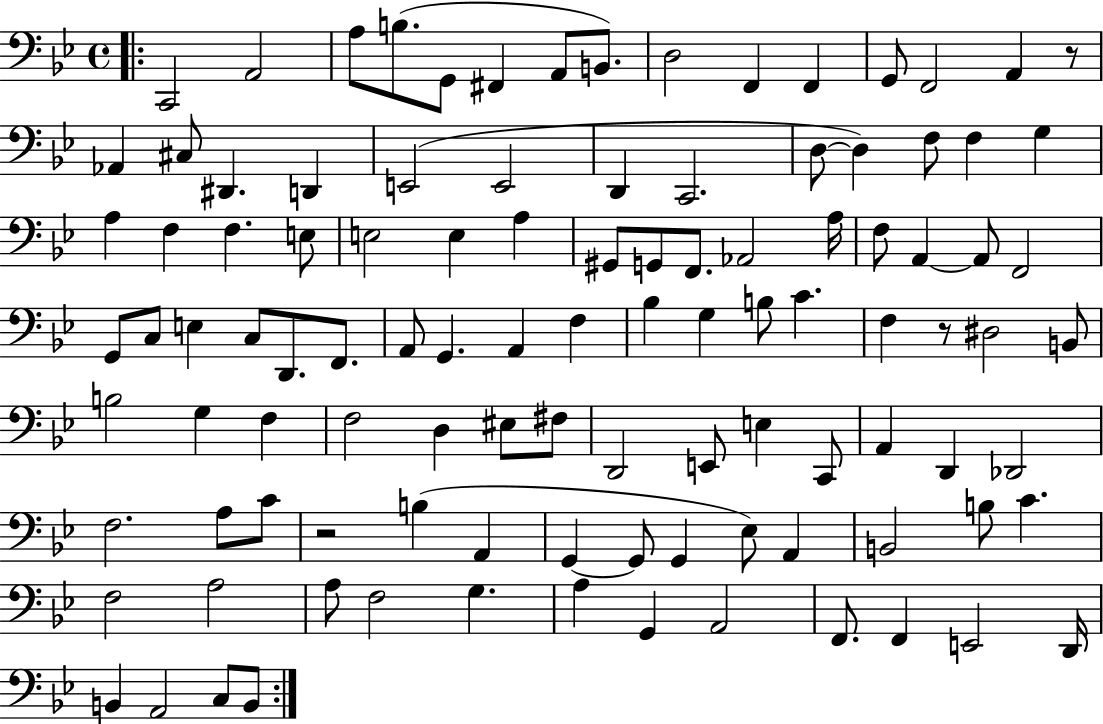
{
  \clef bass
  \time 4/4
  \defaultTimeSignature
  \key bes \major
  \repeat volta 2 { \bar ".|:" c,2 a,2 | a8 b8.( g,8 fis,4 a,8 b,8.) | d2 f,4 f,4 | g,8 f,2 a,4 r8 | \break aes,4 cis8 dis,4. d,4 | e,2( e,2 | d,4 c,2. | d8~ d4) f8 f4 g4 | \break a4 f4 f4. e8 | e2 e4 a4 | gis,8 g,8 f,8. aes,2 a16 | f8 a,4~ a,8 f,2 | \break g,8 c8 e4 c8 d,8. f,8. | a,8 g,4. a,4 f4 | bes4 g4 b8 c'4. | f4 r8 dis2 b,8 | \break b2 g4 f4 | f2 d4 eis8 fis8 | d,2 e,8 e4 c,8 | a,4 d,4 des,2 | \break f2. a8 c'8 | r2 b4( a,4 | g,4~ g,8 g,4 ees8) a,4 | b,2 b8 c'4. | \break f2 a2 | a8 f2 g4. | a4 g,4 a,2 | f,8. f,4 e,2 d,16 | \break b,4 a,2 c8 b,8 | }
}